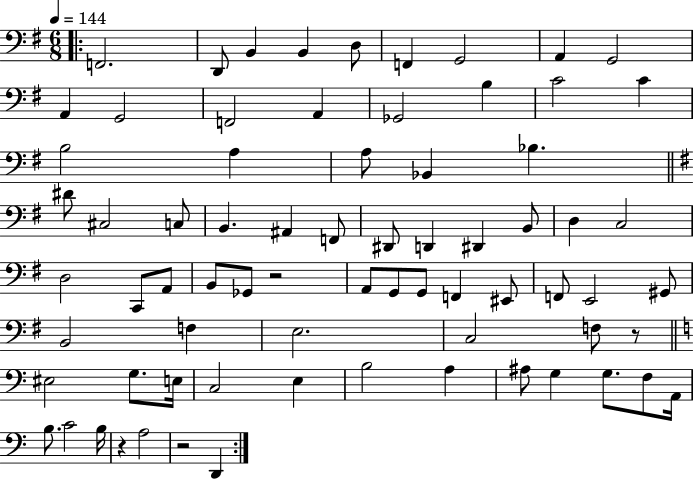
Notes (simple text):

F2/h. D2/e B2/q B2/q D3/e F2/q G2/h A2/q G2/h A2/q G2/h F2/h A2/q Gb2/h B3/q C4/h C4/q B3/h A3/q A3/e Bb2/q Bb3/q. D#4/e C#3/h C3/e B2/q. A#2/q F2/e D#2/e D2/q D#2/q B2/e D3/q C3/h D3/h C2/e A2/e B2/e Gb2/e R/h A2/e G2/e G2/e F2/q E#2/e F2/e E2/h G#2/e B2/h F3/q E3/h. C3/h F3/e R/e E#3/h G3/e. E3/s C3/h E3/q B3/h A3/q A#3/e G3/q G3/e. F3/e A2/s B3/e. C4/h B3/s R/q A3/h R/h D2/q